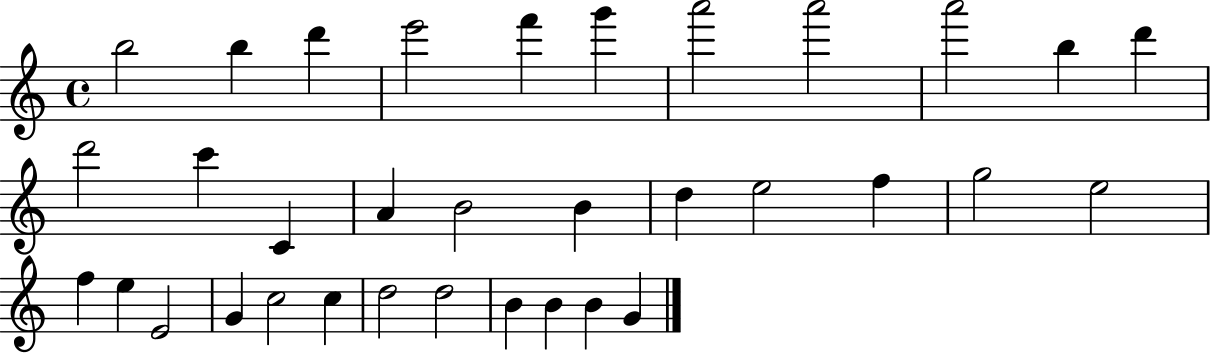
X:1
T:
M:C
L:1/8
K:C
b4 b2 d'2 | e'4 f'2 g'2 | a'4 a'4 | a'4 b2 d'2 |
d'4 c'2 C2 | A2 B4 B2 | d2 e4 f2 | g4 e4 |
f2 e2 E4 | G2 c4 c2 | d4 d4 | B2 B2 B2 G2 |]